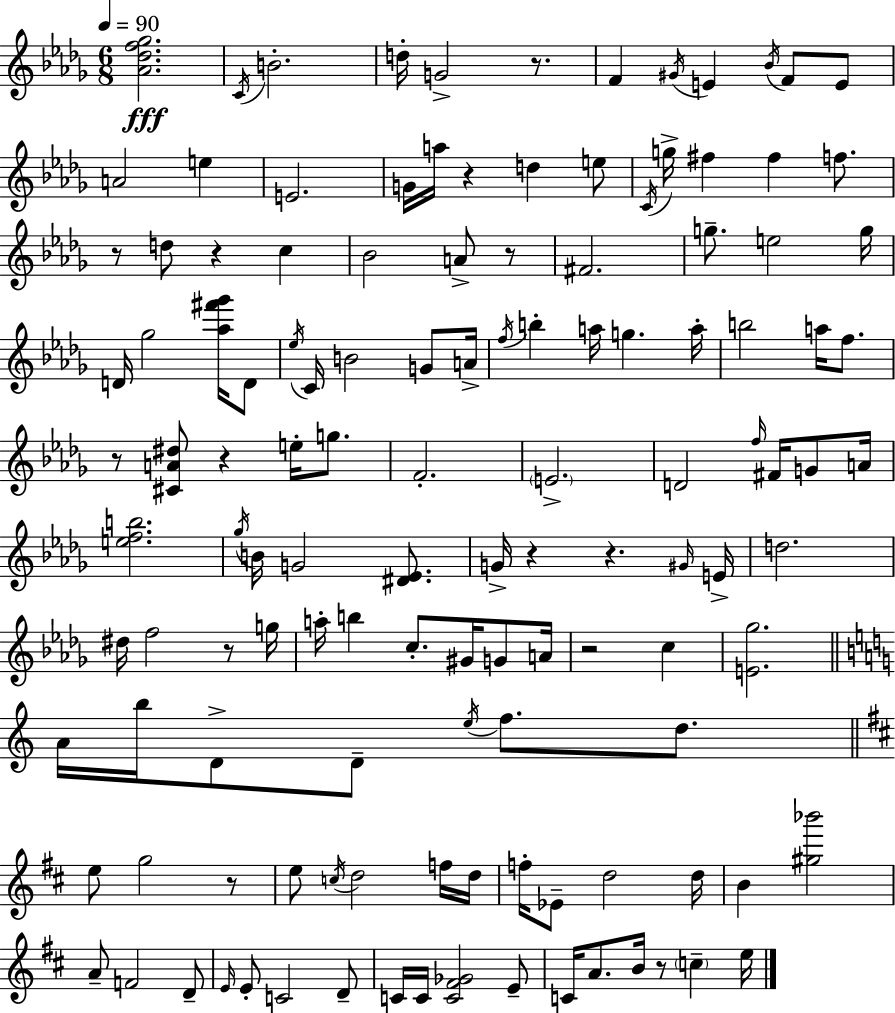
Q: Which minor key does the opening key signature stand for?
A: Bb minor